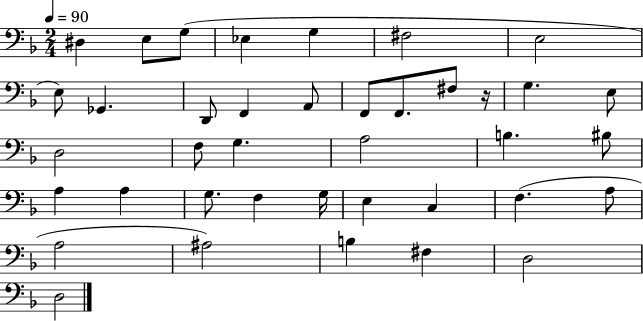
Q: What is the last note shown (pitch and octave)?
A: D3